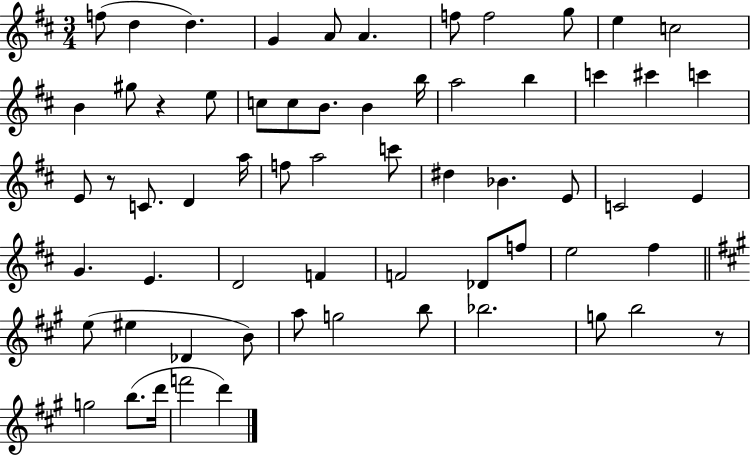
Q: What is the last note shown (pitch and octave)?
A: D6